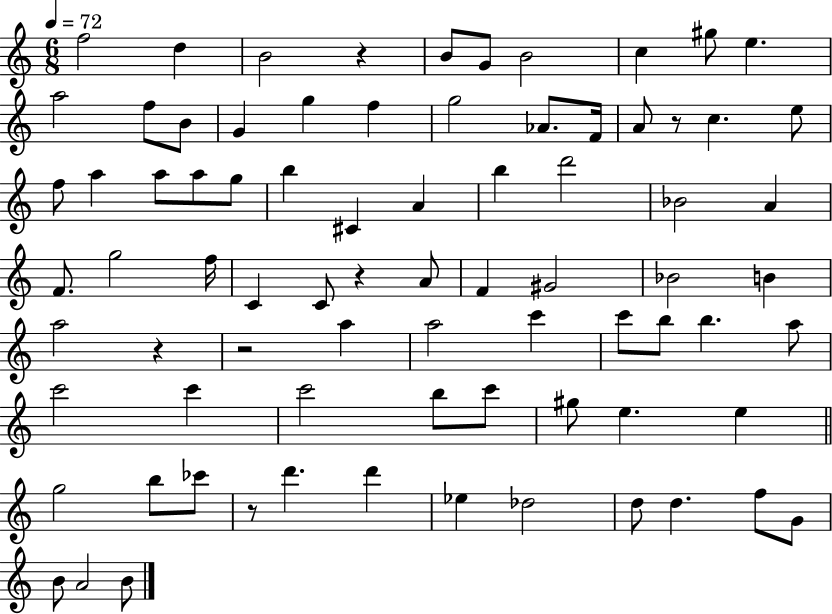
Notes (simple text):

F5/h D5/q B4/h R/q B4/e G4/e B4/h C5/q G#5/e E5/q. A5/h F5/e B4/e G4/q G5/q F5/q G5/h Ab4/e. F4/s A4/e R/e C5/q. E5/e F5/e A5/q A5/e A5/e G5/e B5/q C#4/q A4/q B5/q D6/h Bb4/h A4/q F4/e. G5/h F5/s C4/q C4/e R/q A4/e F4/q G#4/h Bb4/h B4/q A5/h R/q R/h A5/q A5/h C6/q C6/e B5/e B5/q. A5/e C6/h C6/q C6/h B5/e C6/e G#5/e E5/q. E5/q G5/h B5/e Cb6/e R/e D6/q. D6/q Eb5/q Db5/h D5/e D5/q. F5/e G4/e B4/e A4/h B4/e